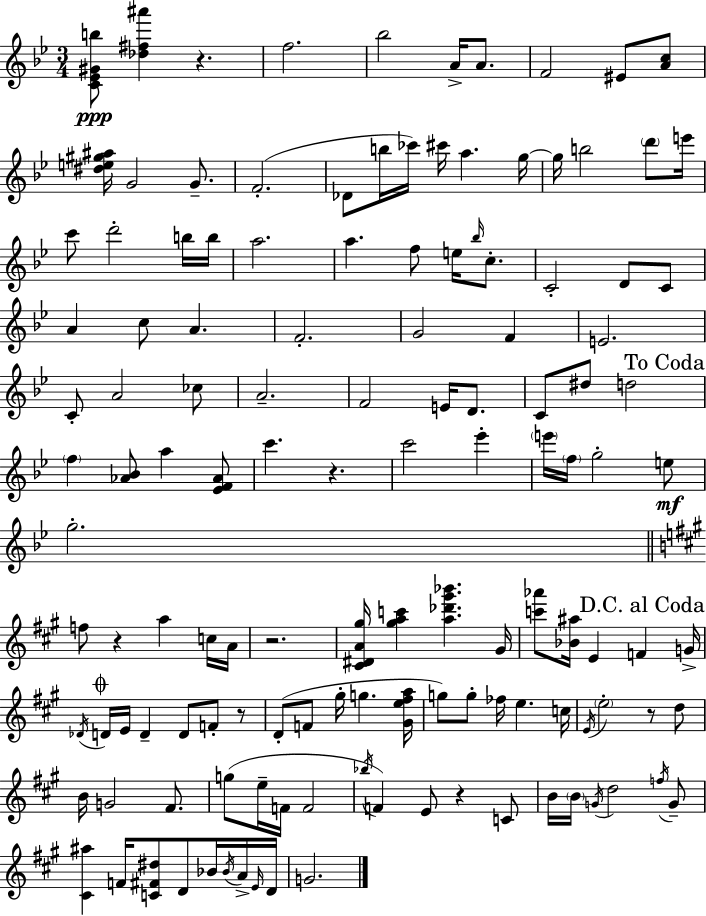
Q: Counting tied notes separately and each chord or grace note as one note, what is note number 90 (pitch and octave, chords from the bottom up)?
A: G5